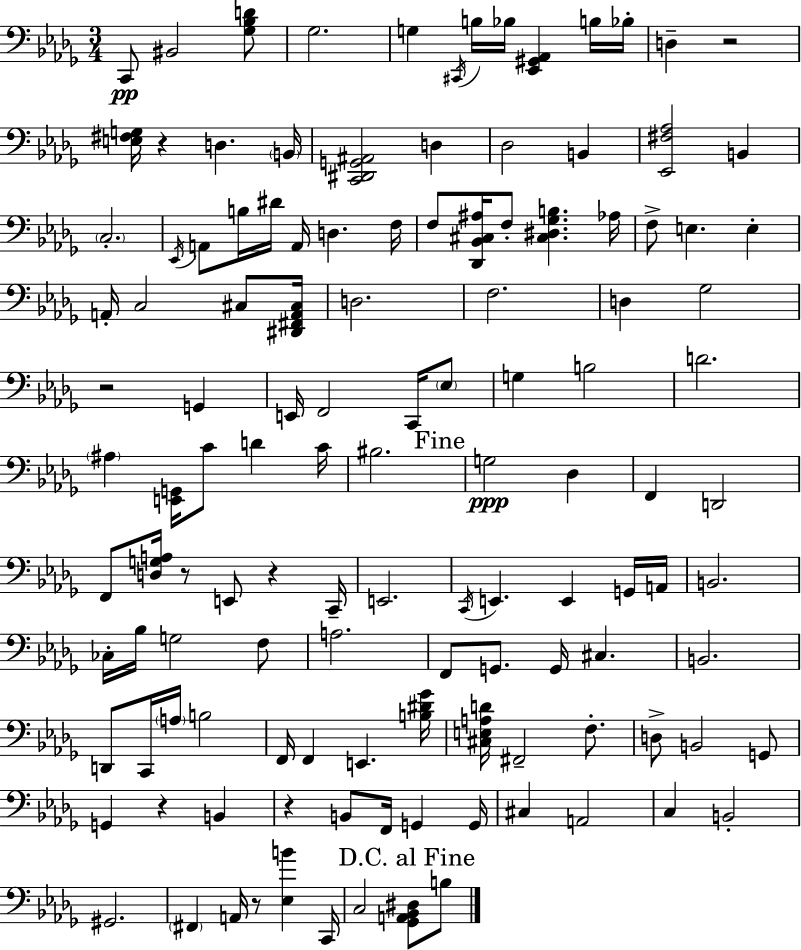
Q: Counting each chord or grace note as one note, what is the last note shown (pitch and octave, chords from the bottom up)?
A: B3